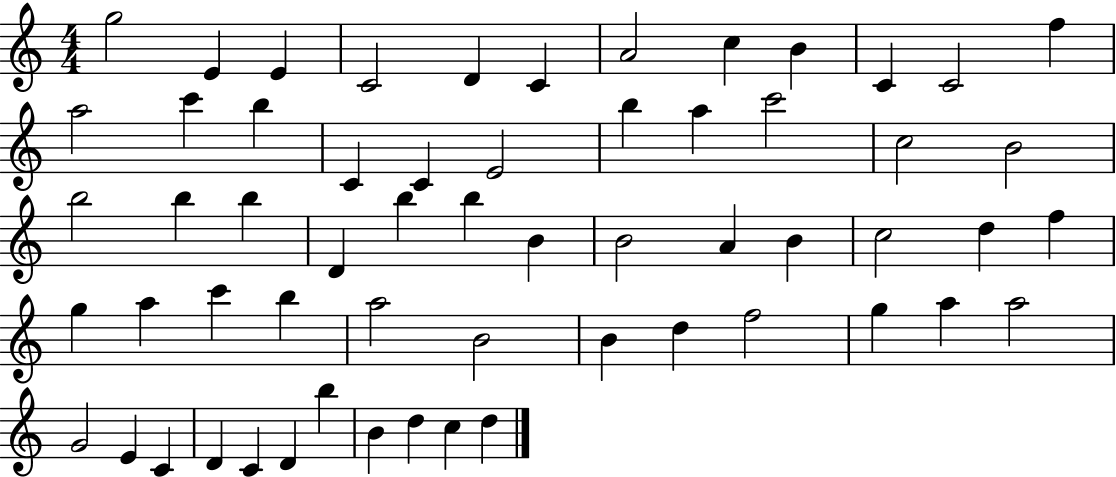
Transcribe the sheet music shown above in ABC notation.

X:1
T:
M:4/4
L:1/8
K:C
g4 E2 E2 | C4 D2 C2 | A4 c2 B2 | C2 C4 f2 |
a4 c'2 b2 | C2 C2 E4 | b2 a2 c'4 | c4 B4 |
b4 b2 b2 | D2 b2 b2 B2 | B4 A2 B2 | c4 d2 f2 |
g2 a2 c'2 b2 | a4 B4 | B2 d2 f4 | g2 a2 a4 |
G4 E2 C2 | D2 C2 D2 b2 | B2 d2 c2 d2 |]